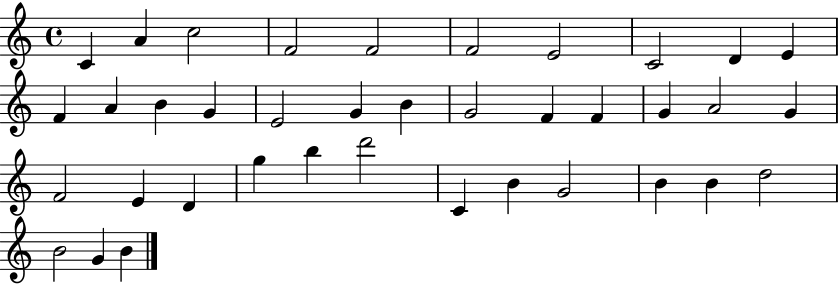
{
  \clef treble
  \time 4/4
  \defaultTimeSignature
  \key c \major
  c'4 a'4 c''2 | f'2 f'2 | f'2 e'2 | c'2 d'4 e'4 | \break f'4 a'4 b'4 g'4 | e'2 g'4 b'4 | g'2 f'4 f'4 | g'4 a'2 g'4 | \break f'2 e'4 d'4 | g''4 b''4 d'''2 | c'4 b'4 g'2 | b'4 b'4 d''2 | \break b'2 g'4 b'4 | \bar "|."
}